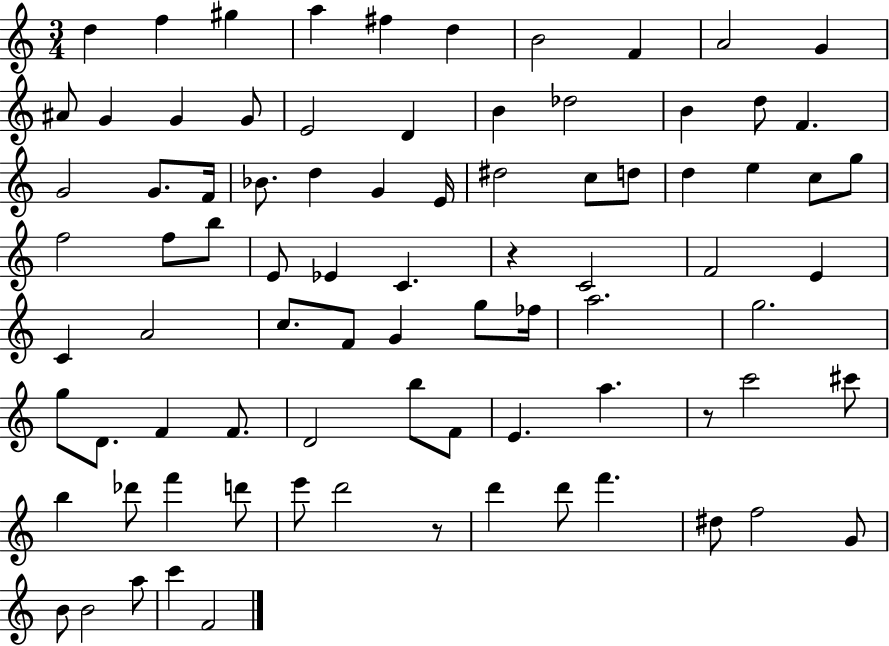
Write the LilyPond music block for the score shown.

{
  \clef treble
  \numericTimeSignature
  \time 3/4
  \key c \major
  d''4 f''4 gis''4 | a''4 fis''4 d''4 | b'2 f'4 | a'2 g'4 | \break ais'8 g'4 g'4 g'8 | e'2 d'4 | b'4 des''2 | b'4 d''8 f'4. | \break g'2 g'8. f'16 | bes'8. d''4 g'4 e'16 | dis''2 c''8 d''8 | d''4 e''4 c''8 g''8 | \break f''2 f''8 b''8 | e'8 ees'4 c'4. | r4 c'2 | f'2 e'4 | \break c'4 a'2 | c''8. f'8 g'4 g''8 fes''16 | a''2. | g''2. | \break g''8 d'8. f'4 f'8. | d'2 b''8 f'8 | e'4. a''4. | r8 c'''2 cis'''8 | \break b''4 des'''8 f'''4 d'''8 | e'''8 d'''2 r8 | d'''4 d'''8 f'''4. | dis''8 f''2 g'8 | \break b'8 b'2 a''8 | c'''4 f'2 | \bar "|."
}